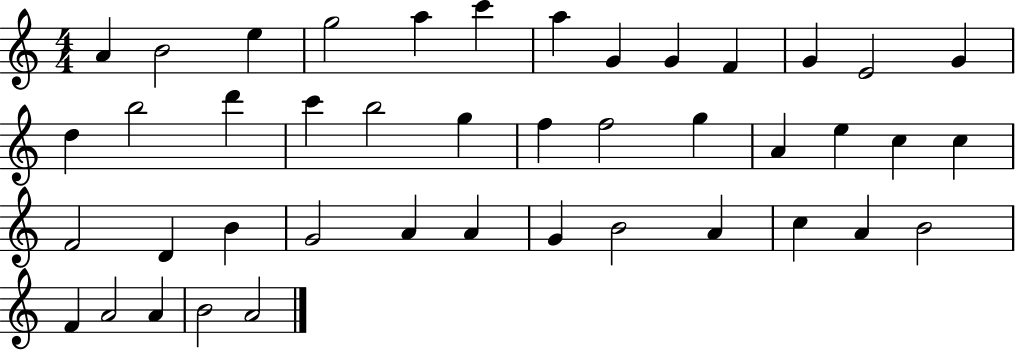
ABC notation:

X:1
T:
M:4/4
L:1/8
K:C
A2 B4 e2 | g4 a2 c'2 | a2 G2 G2 F2 | G2 E4 G2 |
d2 b4 d'2 | c'2 b4 g2 | f2 f4 g2 | A2 e2 c2 c2 |
F4 D2 B2 | G4 A2 A2 | G2 B4 A2 | c2 A2 B4 |
F2 A4 A2 | B4 A4 |]